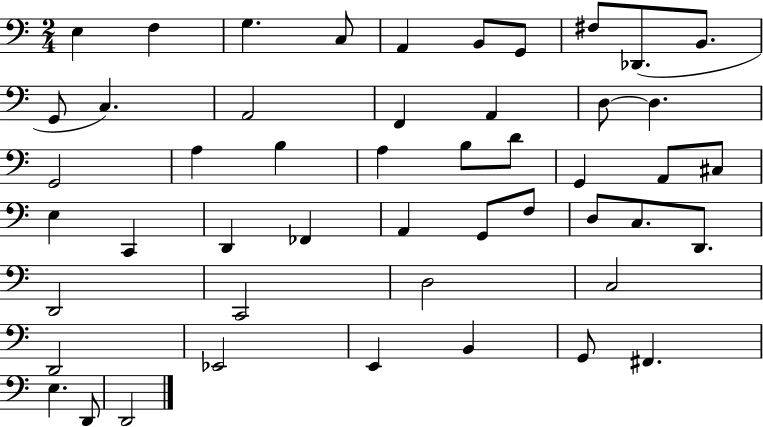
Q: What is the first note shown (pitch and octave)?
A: E3